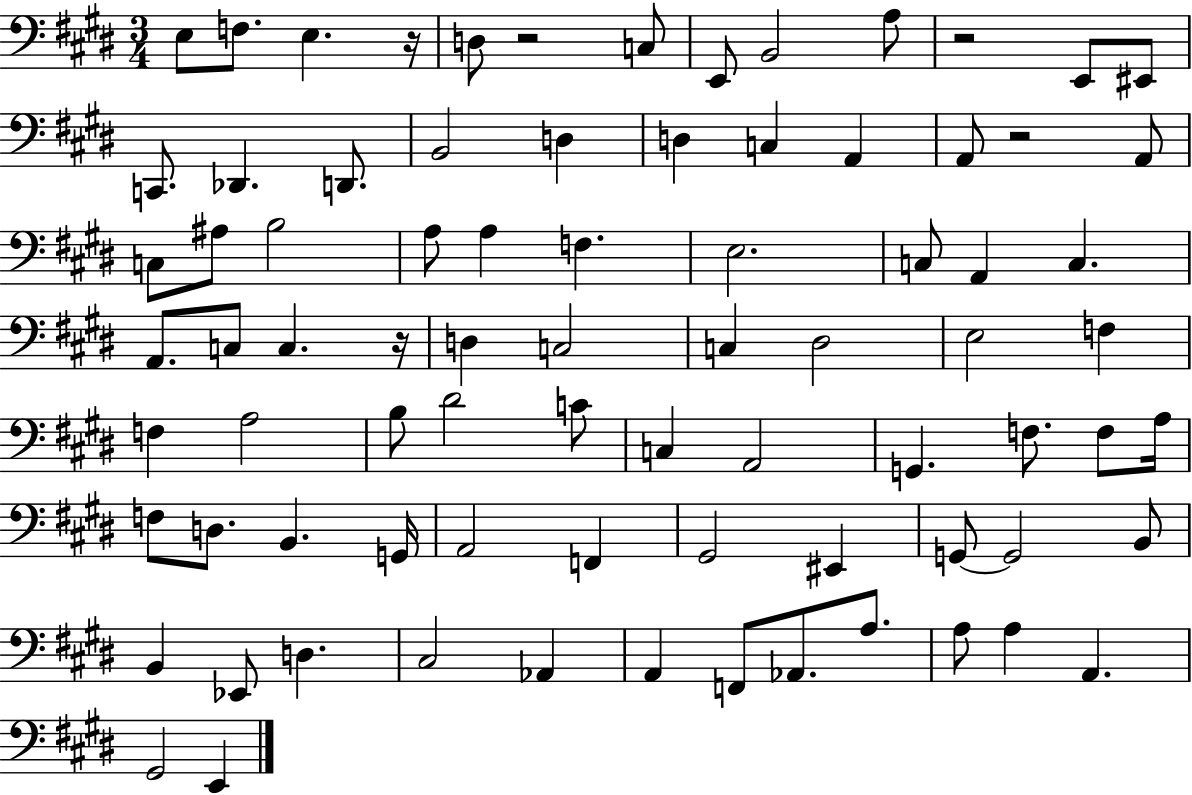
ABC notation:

X:1
T:
M:3/4
L:1/8
K:E clef=bass
E, =F,3/2 E,3 z/2 | =D, z4 =C, | E,, B,,4 A, | z4 E,, ^E,, |
=C,,3/2 _D,,3 =D,,3/2 | B,,4 =D,2 | =D,2 =C,2 A,,2 | A,, z4 A,, |
=C, ^A, B,4 | A, A,2 =F,3 | E,6 | =C, A,,2 =C,3 |
A,,3/2 =C, =C,3 z/2 | =D,2 =C,4 | =C,2 D,4 | E,4 =F,2 |
=F,2 A,4 | B, D4 =C | =C,2 A,,4 | =G,,3 =F,3/2 =F, A,/2 |
=F, =D,3/2 B,,3 =G,,/2 | A,,4 =F,,2 | G,,4 ^E,,2 | =G,,- =G,,4 B,, |
B,,2 _E,, =D,3 | C,4 _A,,2 | A,,2 =F,, _A,,3/2 =A,3/2 | A, A,2 A,,3 |
G,,4 E,,2 |]